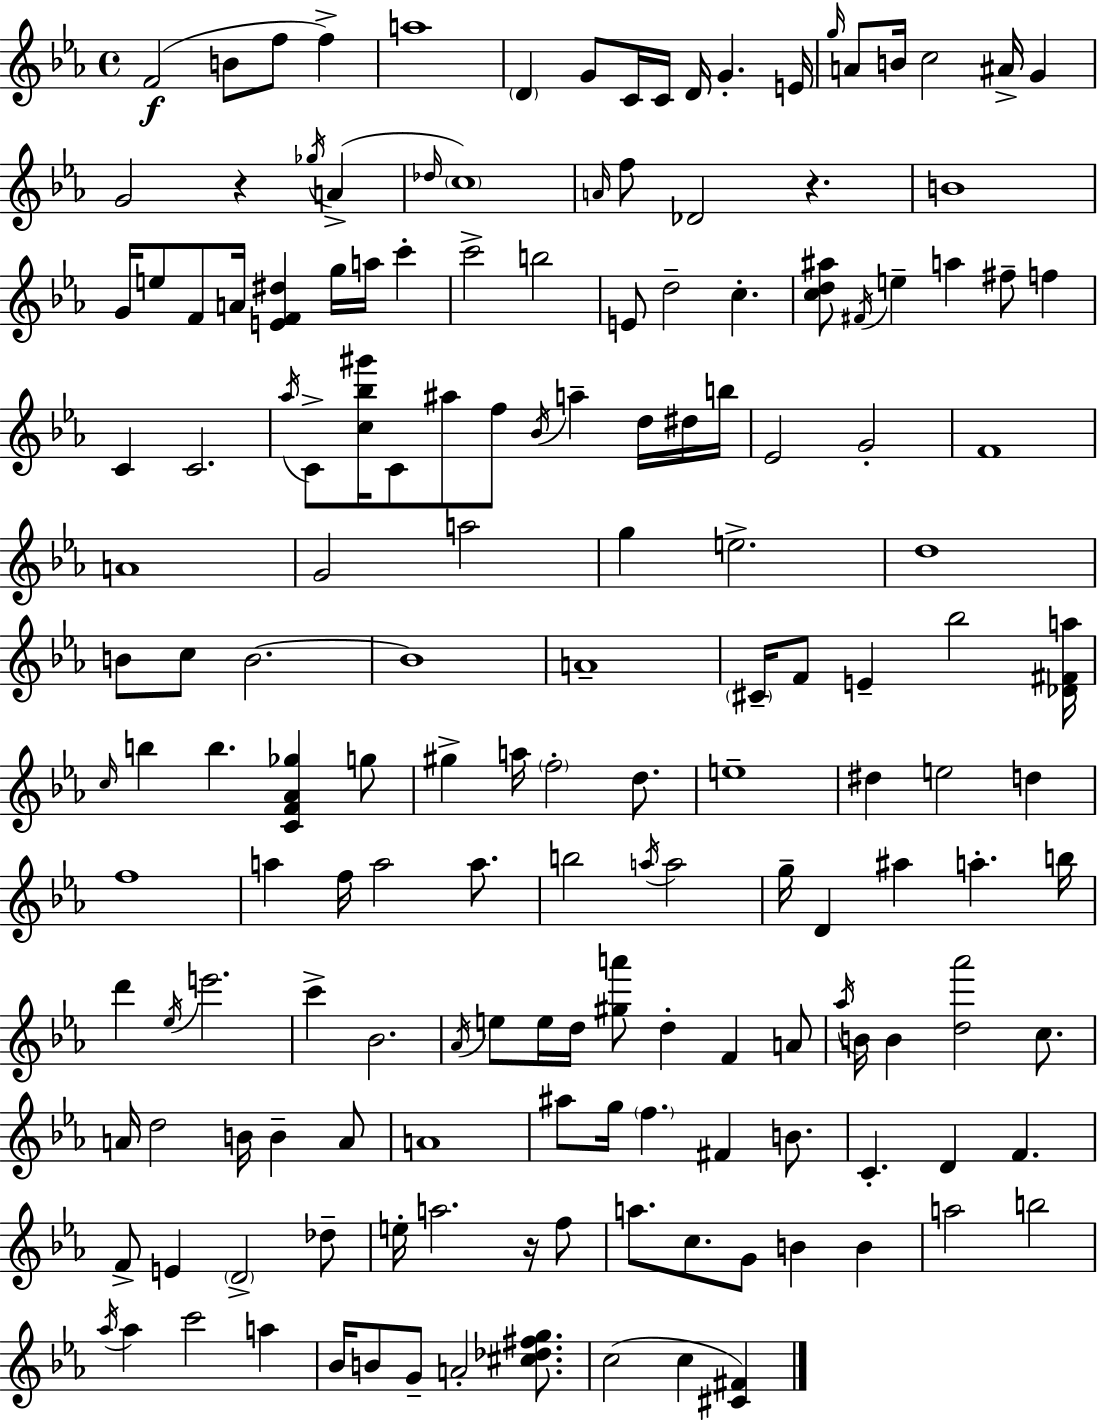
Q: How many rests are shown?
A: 3